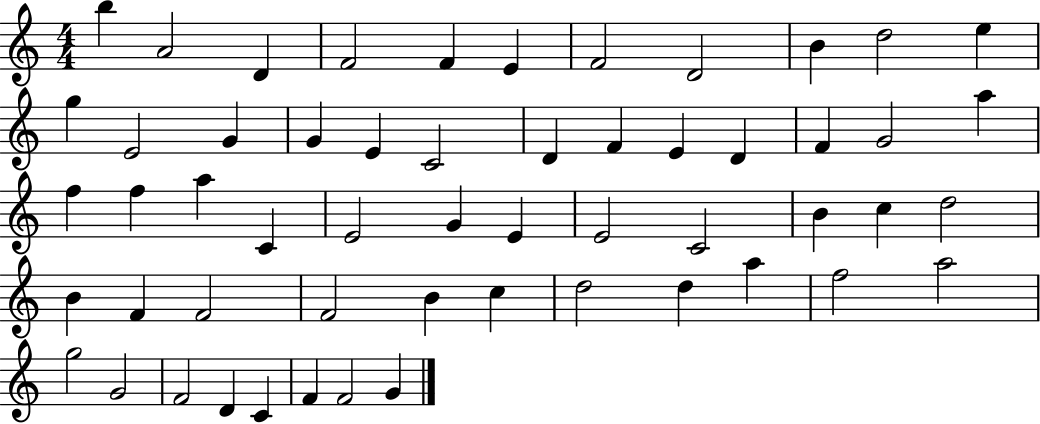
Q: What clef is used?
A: treble